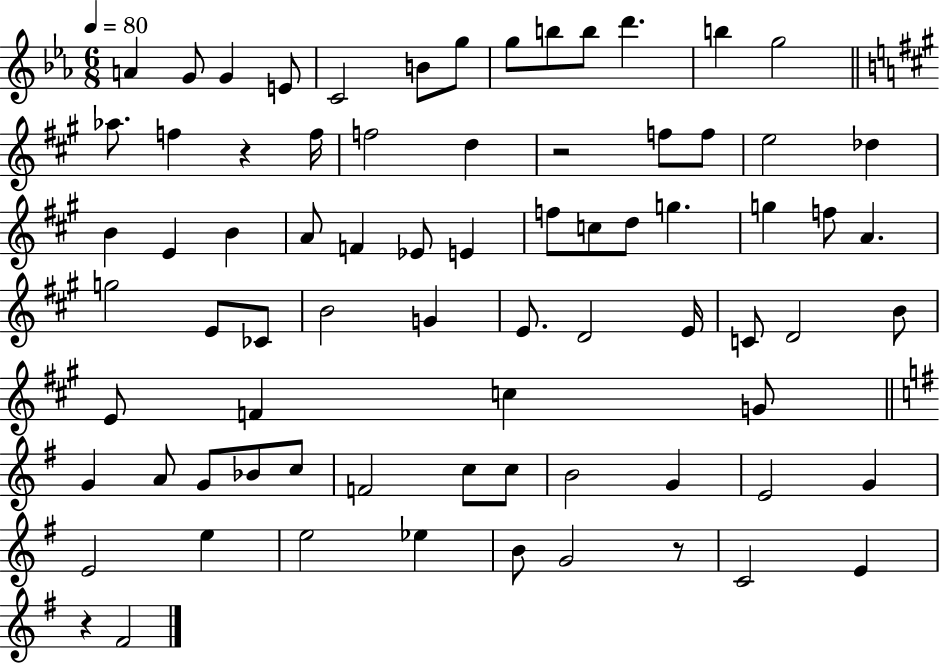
{
  \clef treble
  \numericTimeSignature
  \time 6/8
  \key ees \major
  \tempo 4 = 80
  a'4 g'8 g'4 e'8 | c'2 b'8 g''8 | g''8 b''8 b''8 d'''4. | b''4 g''2 | \break \bar "||" \break \key a \major aes''8. f''4 r4 f''16 | f''2 d''4 | r2 f''8 f''8 | e''2 des''4 | \break b'4 e'4 b'4 | a'8 f'4 ees'8 e'4 | f''8 c''8 d''8 g''4. | g''4 f''8 a'4. | \break g''2 e'8 ces'8 | b'2 g'4 | e'8. d'2 e'16 | c'8 d'2 b'8 | \break e'8 f'4 c''4 g'8 | \bar "||" \break \key e \minor g'4 a'8 g'8 bes'8 c''8 | f'2 c''8 c''8 | b'2 g'4 | e'2 g'4 | \break e'2 e''4 | e''2 ees''4 | b'8 g'2 r8 | c'2 e'4 | \break r4 fis'2 | \bar "|."
}